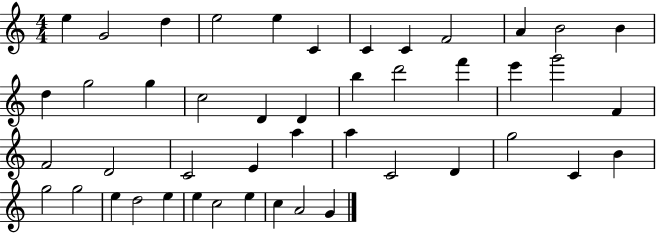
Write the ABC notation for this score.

X:1
T:
M:4/4
L:1/8
K:C
e2 G4 d2 | e4 e2 C2 | C2 C2 F4 | A2 B4 B2 |
d2 g4 g2 | c4 D2 D2 | b2 d'4 f'2 | e'2 g'4 F2 |
F4 D4 | C4 E2 a2 | a2 C4 D2 | g4 C2 B2 |
g4 g4 | e2 d4 e2 | e2 c4 e2 | c2 A4 G2 |]